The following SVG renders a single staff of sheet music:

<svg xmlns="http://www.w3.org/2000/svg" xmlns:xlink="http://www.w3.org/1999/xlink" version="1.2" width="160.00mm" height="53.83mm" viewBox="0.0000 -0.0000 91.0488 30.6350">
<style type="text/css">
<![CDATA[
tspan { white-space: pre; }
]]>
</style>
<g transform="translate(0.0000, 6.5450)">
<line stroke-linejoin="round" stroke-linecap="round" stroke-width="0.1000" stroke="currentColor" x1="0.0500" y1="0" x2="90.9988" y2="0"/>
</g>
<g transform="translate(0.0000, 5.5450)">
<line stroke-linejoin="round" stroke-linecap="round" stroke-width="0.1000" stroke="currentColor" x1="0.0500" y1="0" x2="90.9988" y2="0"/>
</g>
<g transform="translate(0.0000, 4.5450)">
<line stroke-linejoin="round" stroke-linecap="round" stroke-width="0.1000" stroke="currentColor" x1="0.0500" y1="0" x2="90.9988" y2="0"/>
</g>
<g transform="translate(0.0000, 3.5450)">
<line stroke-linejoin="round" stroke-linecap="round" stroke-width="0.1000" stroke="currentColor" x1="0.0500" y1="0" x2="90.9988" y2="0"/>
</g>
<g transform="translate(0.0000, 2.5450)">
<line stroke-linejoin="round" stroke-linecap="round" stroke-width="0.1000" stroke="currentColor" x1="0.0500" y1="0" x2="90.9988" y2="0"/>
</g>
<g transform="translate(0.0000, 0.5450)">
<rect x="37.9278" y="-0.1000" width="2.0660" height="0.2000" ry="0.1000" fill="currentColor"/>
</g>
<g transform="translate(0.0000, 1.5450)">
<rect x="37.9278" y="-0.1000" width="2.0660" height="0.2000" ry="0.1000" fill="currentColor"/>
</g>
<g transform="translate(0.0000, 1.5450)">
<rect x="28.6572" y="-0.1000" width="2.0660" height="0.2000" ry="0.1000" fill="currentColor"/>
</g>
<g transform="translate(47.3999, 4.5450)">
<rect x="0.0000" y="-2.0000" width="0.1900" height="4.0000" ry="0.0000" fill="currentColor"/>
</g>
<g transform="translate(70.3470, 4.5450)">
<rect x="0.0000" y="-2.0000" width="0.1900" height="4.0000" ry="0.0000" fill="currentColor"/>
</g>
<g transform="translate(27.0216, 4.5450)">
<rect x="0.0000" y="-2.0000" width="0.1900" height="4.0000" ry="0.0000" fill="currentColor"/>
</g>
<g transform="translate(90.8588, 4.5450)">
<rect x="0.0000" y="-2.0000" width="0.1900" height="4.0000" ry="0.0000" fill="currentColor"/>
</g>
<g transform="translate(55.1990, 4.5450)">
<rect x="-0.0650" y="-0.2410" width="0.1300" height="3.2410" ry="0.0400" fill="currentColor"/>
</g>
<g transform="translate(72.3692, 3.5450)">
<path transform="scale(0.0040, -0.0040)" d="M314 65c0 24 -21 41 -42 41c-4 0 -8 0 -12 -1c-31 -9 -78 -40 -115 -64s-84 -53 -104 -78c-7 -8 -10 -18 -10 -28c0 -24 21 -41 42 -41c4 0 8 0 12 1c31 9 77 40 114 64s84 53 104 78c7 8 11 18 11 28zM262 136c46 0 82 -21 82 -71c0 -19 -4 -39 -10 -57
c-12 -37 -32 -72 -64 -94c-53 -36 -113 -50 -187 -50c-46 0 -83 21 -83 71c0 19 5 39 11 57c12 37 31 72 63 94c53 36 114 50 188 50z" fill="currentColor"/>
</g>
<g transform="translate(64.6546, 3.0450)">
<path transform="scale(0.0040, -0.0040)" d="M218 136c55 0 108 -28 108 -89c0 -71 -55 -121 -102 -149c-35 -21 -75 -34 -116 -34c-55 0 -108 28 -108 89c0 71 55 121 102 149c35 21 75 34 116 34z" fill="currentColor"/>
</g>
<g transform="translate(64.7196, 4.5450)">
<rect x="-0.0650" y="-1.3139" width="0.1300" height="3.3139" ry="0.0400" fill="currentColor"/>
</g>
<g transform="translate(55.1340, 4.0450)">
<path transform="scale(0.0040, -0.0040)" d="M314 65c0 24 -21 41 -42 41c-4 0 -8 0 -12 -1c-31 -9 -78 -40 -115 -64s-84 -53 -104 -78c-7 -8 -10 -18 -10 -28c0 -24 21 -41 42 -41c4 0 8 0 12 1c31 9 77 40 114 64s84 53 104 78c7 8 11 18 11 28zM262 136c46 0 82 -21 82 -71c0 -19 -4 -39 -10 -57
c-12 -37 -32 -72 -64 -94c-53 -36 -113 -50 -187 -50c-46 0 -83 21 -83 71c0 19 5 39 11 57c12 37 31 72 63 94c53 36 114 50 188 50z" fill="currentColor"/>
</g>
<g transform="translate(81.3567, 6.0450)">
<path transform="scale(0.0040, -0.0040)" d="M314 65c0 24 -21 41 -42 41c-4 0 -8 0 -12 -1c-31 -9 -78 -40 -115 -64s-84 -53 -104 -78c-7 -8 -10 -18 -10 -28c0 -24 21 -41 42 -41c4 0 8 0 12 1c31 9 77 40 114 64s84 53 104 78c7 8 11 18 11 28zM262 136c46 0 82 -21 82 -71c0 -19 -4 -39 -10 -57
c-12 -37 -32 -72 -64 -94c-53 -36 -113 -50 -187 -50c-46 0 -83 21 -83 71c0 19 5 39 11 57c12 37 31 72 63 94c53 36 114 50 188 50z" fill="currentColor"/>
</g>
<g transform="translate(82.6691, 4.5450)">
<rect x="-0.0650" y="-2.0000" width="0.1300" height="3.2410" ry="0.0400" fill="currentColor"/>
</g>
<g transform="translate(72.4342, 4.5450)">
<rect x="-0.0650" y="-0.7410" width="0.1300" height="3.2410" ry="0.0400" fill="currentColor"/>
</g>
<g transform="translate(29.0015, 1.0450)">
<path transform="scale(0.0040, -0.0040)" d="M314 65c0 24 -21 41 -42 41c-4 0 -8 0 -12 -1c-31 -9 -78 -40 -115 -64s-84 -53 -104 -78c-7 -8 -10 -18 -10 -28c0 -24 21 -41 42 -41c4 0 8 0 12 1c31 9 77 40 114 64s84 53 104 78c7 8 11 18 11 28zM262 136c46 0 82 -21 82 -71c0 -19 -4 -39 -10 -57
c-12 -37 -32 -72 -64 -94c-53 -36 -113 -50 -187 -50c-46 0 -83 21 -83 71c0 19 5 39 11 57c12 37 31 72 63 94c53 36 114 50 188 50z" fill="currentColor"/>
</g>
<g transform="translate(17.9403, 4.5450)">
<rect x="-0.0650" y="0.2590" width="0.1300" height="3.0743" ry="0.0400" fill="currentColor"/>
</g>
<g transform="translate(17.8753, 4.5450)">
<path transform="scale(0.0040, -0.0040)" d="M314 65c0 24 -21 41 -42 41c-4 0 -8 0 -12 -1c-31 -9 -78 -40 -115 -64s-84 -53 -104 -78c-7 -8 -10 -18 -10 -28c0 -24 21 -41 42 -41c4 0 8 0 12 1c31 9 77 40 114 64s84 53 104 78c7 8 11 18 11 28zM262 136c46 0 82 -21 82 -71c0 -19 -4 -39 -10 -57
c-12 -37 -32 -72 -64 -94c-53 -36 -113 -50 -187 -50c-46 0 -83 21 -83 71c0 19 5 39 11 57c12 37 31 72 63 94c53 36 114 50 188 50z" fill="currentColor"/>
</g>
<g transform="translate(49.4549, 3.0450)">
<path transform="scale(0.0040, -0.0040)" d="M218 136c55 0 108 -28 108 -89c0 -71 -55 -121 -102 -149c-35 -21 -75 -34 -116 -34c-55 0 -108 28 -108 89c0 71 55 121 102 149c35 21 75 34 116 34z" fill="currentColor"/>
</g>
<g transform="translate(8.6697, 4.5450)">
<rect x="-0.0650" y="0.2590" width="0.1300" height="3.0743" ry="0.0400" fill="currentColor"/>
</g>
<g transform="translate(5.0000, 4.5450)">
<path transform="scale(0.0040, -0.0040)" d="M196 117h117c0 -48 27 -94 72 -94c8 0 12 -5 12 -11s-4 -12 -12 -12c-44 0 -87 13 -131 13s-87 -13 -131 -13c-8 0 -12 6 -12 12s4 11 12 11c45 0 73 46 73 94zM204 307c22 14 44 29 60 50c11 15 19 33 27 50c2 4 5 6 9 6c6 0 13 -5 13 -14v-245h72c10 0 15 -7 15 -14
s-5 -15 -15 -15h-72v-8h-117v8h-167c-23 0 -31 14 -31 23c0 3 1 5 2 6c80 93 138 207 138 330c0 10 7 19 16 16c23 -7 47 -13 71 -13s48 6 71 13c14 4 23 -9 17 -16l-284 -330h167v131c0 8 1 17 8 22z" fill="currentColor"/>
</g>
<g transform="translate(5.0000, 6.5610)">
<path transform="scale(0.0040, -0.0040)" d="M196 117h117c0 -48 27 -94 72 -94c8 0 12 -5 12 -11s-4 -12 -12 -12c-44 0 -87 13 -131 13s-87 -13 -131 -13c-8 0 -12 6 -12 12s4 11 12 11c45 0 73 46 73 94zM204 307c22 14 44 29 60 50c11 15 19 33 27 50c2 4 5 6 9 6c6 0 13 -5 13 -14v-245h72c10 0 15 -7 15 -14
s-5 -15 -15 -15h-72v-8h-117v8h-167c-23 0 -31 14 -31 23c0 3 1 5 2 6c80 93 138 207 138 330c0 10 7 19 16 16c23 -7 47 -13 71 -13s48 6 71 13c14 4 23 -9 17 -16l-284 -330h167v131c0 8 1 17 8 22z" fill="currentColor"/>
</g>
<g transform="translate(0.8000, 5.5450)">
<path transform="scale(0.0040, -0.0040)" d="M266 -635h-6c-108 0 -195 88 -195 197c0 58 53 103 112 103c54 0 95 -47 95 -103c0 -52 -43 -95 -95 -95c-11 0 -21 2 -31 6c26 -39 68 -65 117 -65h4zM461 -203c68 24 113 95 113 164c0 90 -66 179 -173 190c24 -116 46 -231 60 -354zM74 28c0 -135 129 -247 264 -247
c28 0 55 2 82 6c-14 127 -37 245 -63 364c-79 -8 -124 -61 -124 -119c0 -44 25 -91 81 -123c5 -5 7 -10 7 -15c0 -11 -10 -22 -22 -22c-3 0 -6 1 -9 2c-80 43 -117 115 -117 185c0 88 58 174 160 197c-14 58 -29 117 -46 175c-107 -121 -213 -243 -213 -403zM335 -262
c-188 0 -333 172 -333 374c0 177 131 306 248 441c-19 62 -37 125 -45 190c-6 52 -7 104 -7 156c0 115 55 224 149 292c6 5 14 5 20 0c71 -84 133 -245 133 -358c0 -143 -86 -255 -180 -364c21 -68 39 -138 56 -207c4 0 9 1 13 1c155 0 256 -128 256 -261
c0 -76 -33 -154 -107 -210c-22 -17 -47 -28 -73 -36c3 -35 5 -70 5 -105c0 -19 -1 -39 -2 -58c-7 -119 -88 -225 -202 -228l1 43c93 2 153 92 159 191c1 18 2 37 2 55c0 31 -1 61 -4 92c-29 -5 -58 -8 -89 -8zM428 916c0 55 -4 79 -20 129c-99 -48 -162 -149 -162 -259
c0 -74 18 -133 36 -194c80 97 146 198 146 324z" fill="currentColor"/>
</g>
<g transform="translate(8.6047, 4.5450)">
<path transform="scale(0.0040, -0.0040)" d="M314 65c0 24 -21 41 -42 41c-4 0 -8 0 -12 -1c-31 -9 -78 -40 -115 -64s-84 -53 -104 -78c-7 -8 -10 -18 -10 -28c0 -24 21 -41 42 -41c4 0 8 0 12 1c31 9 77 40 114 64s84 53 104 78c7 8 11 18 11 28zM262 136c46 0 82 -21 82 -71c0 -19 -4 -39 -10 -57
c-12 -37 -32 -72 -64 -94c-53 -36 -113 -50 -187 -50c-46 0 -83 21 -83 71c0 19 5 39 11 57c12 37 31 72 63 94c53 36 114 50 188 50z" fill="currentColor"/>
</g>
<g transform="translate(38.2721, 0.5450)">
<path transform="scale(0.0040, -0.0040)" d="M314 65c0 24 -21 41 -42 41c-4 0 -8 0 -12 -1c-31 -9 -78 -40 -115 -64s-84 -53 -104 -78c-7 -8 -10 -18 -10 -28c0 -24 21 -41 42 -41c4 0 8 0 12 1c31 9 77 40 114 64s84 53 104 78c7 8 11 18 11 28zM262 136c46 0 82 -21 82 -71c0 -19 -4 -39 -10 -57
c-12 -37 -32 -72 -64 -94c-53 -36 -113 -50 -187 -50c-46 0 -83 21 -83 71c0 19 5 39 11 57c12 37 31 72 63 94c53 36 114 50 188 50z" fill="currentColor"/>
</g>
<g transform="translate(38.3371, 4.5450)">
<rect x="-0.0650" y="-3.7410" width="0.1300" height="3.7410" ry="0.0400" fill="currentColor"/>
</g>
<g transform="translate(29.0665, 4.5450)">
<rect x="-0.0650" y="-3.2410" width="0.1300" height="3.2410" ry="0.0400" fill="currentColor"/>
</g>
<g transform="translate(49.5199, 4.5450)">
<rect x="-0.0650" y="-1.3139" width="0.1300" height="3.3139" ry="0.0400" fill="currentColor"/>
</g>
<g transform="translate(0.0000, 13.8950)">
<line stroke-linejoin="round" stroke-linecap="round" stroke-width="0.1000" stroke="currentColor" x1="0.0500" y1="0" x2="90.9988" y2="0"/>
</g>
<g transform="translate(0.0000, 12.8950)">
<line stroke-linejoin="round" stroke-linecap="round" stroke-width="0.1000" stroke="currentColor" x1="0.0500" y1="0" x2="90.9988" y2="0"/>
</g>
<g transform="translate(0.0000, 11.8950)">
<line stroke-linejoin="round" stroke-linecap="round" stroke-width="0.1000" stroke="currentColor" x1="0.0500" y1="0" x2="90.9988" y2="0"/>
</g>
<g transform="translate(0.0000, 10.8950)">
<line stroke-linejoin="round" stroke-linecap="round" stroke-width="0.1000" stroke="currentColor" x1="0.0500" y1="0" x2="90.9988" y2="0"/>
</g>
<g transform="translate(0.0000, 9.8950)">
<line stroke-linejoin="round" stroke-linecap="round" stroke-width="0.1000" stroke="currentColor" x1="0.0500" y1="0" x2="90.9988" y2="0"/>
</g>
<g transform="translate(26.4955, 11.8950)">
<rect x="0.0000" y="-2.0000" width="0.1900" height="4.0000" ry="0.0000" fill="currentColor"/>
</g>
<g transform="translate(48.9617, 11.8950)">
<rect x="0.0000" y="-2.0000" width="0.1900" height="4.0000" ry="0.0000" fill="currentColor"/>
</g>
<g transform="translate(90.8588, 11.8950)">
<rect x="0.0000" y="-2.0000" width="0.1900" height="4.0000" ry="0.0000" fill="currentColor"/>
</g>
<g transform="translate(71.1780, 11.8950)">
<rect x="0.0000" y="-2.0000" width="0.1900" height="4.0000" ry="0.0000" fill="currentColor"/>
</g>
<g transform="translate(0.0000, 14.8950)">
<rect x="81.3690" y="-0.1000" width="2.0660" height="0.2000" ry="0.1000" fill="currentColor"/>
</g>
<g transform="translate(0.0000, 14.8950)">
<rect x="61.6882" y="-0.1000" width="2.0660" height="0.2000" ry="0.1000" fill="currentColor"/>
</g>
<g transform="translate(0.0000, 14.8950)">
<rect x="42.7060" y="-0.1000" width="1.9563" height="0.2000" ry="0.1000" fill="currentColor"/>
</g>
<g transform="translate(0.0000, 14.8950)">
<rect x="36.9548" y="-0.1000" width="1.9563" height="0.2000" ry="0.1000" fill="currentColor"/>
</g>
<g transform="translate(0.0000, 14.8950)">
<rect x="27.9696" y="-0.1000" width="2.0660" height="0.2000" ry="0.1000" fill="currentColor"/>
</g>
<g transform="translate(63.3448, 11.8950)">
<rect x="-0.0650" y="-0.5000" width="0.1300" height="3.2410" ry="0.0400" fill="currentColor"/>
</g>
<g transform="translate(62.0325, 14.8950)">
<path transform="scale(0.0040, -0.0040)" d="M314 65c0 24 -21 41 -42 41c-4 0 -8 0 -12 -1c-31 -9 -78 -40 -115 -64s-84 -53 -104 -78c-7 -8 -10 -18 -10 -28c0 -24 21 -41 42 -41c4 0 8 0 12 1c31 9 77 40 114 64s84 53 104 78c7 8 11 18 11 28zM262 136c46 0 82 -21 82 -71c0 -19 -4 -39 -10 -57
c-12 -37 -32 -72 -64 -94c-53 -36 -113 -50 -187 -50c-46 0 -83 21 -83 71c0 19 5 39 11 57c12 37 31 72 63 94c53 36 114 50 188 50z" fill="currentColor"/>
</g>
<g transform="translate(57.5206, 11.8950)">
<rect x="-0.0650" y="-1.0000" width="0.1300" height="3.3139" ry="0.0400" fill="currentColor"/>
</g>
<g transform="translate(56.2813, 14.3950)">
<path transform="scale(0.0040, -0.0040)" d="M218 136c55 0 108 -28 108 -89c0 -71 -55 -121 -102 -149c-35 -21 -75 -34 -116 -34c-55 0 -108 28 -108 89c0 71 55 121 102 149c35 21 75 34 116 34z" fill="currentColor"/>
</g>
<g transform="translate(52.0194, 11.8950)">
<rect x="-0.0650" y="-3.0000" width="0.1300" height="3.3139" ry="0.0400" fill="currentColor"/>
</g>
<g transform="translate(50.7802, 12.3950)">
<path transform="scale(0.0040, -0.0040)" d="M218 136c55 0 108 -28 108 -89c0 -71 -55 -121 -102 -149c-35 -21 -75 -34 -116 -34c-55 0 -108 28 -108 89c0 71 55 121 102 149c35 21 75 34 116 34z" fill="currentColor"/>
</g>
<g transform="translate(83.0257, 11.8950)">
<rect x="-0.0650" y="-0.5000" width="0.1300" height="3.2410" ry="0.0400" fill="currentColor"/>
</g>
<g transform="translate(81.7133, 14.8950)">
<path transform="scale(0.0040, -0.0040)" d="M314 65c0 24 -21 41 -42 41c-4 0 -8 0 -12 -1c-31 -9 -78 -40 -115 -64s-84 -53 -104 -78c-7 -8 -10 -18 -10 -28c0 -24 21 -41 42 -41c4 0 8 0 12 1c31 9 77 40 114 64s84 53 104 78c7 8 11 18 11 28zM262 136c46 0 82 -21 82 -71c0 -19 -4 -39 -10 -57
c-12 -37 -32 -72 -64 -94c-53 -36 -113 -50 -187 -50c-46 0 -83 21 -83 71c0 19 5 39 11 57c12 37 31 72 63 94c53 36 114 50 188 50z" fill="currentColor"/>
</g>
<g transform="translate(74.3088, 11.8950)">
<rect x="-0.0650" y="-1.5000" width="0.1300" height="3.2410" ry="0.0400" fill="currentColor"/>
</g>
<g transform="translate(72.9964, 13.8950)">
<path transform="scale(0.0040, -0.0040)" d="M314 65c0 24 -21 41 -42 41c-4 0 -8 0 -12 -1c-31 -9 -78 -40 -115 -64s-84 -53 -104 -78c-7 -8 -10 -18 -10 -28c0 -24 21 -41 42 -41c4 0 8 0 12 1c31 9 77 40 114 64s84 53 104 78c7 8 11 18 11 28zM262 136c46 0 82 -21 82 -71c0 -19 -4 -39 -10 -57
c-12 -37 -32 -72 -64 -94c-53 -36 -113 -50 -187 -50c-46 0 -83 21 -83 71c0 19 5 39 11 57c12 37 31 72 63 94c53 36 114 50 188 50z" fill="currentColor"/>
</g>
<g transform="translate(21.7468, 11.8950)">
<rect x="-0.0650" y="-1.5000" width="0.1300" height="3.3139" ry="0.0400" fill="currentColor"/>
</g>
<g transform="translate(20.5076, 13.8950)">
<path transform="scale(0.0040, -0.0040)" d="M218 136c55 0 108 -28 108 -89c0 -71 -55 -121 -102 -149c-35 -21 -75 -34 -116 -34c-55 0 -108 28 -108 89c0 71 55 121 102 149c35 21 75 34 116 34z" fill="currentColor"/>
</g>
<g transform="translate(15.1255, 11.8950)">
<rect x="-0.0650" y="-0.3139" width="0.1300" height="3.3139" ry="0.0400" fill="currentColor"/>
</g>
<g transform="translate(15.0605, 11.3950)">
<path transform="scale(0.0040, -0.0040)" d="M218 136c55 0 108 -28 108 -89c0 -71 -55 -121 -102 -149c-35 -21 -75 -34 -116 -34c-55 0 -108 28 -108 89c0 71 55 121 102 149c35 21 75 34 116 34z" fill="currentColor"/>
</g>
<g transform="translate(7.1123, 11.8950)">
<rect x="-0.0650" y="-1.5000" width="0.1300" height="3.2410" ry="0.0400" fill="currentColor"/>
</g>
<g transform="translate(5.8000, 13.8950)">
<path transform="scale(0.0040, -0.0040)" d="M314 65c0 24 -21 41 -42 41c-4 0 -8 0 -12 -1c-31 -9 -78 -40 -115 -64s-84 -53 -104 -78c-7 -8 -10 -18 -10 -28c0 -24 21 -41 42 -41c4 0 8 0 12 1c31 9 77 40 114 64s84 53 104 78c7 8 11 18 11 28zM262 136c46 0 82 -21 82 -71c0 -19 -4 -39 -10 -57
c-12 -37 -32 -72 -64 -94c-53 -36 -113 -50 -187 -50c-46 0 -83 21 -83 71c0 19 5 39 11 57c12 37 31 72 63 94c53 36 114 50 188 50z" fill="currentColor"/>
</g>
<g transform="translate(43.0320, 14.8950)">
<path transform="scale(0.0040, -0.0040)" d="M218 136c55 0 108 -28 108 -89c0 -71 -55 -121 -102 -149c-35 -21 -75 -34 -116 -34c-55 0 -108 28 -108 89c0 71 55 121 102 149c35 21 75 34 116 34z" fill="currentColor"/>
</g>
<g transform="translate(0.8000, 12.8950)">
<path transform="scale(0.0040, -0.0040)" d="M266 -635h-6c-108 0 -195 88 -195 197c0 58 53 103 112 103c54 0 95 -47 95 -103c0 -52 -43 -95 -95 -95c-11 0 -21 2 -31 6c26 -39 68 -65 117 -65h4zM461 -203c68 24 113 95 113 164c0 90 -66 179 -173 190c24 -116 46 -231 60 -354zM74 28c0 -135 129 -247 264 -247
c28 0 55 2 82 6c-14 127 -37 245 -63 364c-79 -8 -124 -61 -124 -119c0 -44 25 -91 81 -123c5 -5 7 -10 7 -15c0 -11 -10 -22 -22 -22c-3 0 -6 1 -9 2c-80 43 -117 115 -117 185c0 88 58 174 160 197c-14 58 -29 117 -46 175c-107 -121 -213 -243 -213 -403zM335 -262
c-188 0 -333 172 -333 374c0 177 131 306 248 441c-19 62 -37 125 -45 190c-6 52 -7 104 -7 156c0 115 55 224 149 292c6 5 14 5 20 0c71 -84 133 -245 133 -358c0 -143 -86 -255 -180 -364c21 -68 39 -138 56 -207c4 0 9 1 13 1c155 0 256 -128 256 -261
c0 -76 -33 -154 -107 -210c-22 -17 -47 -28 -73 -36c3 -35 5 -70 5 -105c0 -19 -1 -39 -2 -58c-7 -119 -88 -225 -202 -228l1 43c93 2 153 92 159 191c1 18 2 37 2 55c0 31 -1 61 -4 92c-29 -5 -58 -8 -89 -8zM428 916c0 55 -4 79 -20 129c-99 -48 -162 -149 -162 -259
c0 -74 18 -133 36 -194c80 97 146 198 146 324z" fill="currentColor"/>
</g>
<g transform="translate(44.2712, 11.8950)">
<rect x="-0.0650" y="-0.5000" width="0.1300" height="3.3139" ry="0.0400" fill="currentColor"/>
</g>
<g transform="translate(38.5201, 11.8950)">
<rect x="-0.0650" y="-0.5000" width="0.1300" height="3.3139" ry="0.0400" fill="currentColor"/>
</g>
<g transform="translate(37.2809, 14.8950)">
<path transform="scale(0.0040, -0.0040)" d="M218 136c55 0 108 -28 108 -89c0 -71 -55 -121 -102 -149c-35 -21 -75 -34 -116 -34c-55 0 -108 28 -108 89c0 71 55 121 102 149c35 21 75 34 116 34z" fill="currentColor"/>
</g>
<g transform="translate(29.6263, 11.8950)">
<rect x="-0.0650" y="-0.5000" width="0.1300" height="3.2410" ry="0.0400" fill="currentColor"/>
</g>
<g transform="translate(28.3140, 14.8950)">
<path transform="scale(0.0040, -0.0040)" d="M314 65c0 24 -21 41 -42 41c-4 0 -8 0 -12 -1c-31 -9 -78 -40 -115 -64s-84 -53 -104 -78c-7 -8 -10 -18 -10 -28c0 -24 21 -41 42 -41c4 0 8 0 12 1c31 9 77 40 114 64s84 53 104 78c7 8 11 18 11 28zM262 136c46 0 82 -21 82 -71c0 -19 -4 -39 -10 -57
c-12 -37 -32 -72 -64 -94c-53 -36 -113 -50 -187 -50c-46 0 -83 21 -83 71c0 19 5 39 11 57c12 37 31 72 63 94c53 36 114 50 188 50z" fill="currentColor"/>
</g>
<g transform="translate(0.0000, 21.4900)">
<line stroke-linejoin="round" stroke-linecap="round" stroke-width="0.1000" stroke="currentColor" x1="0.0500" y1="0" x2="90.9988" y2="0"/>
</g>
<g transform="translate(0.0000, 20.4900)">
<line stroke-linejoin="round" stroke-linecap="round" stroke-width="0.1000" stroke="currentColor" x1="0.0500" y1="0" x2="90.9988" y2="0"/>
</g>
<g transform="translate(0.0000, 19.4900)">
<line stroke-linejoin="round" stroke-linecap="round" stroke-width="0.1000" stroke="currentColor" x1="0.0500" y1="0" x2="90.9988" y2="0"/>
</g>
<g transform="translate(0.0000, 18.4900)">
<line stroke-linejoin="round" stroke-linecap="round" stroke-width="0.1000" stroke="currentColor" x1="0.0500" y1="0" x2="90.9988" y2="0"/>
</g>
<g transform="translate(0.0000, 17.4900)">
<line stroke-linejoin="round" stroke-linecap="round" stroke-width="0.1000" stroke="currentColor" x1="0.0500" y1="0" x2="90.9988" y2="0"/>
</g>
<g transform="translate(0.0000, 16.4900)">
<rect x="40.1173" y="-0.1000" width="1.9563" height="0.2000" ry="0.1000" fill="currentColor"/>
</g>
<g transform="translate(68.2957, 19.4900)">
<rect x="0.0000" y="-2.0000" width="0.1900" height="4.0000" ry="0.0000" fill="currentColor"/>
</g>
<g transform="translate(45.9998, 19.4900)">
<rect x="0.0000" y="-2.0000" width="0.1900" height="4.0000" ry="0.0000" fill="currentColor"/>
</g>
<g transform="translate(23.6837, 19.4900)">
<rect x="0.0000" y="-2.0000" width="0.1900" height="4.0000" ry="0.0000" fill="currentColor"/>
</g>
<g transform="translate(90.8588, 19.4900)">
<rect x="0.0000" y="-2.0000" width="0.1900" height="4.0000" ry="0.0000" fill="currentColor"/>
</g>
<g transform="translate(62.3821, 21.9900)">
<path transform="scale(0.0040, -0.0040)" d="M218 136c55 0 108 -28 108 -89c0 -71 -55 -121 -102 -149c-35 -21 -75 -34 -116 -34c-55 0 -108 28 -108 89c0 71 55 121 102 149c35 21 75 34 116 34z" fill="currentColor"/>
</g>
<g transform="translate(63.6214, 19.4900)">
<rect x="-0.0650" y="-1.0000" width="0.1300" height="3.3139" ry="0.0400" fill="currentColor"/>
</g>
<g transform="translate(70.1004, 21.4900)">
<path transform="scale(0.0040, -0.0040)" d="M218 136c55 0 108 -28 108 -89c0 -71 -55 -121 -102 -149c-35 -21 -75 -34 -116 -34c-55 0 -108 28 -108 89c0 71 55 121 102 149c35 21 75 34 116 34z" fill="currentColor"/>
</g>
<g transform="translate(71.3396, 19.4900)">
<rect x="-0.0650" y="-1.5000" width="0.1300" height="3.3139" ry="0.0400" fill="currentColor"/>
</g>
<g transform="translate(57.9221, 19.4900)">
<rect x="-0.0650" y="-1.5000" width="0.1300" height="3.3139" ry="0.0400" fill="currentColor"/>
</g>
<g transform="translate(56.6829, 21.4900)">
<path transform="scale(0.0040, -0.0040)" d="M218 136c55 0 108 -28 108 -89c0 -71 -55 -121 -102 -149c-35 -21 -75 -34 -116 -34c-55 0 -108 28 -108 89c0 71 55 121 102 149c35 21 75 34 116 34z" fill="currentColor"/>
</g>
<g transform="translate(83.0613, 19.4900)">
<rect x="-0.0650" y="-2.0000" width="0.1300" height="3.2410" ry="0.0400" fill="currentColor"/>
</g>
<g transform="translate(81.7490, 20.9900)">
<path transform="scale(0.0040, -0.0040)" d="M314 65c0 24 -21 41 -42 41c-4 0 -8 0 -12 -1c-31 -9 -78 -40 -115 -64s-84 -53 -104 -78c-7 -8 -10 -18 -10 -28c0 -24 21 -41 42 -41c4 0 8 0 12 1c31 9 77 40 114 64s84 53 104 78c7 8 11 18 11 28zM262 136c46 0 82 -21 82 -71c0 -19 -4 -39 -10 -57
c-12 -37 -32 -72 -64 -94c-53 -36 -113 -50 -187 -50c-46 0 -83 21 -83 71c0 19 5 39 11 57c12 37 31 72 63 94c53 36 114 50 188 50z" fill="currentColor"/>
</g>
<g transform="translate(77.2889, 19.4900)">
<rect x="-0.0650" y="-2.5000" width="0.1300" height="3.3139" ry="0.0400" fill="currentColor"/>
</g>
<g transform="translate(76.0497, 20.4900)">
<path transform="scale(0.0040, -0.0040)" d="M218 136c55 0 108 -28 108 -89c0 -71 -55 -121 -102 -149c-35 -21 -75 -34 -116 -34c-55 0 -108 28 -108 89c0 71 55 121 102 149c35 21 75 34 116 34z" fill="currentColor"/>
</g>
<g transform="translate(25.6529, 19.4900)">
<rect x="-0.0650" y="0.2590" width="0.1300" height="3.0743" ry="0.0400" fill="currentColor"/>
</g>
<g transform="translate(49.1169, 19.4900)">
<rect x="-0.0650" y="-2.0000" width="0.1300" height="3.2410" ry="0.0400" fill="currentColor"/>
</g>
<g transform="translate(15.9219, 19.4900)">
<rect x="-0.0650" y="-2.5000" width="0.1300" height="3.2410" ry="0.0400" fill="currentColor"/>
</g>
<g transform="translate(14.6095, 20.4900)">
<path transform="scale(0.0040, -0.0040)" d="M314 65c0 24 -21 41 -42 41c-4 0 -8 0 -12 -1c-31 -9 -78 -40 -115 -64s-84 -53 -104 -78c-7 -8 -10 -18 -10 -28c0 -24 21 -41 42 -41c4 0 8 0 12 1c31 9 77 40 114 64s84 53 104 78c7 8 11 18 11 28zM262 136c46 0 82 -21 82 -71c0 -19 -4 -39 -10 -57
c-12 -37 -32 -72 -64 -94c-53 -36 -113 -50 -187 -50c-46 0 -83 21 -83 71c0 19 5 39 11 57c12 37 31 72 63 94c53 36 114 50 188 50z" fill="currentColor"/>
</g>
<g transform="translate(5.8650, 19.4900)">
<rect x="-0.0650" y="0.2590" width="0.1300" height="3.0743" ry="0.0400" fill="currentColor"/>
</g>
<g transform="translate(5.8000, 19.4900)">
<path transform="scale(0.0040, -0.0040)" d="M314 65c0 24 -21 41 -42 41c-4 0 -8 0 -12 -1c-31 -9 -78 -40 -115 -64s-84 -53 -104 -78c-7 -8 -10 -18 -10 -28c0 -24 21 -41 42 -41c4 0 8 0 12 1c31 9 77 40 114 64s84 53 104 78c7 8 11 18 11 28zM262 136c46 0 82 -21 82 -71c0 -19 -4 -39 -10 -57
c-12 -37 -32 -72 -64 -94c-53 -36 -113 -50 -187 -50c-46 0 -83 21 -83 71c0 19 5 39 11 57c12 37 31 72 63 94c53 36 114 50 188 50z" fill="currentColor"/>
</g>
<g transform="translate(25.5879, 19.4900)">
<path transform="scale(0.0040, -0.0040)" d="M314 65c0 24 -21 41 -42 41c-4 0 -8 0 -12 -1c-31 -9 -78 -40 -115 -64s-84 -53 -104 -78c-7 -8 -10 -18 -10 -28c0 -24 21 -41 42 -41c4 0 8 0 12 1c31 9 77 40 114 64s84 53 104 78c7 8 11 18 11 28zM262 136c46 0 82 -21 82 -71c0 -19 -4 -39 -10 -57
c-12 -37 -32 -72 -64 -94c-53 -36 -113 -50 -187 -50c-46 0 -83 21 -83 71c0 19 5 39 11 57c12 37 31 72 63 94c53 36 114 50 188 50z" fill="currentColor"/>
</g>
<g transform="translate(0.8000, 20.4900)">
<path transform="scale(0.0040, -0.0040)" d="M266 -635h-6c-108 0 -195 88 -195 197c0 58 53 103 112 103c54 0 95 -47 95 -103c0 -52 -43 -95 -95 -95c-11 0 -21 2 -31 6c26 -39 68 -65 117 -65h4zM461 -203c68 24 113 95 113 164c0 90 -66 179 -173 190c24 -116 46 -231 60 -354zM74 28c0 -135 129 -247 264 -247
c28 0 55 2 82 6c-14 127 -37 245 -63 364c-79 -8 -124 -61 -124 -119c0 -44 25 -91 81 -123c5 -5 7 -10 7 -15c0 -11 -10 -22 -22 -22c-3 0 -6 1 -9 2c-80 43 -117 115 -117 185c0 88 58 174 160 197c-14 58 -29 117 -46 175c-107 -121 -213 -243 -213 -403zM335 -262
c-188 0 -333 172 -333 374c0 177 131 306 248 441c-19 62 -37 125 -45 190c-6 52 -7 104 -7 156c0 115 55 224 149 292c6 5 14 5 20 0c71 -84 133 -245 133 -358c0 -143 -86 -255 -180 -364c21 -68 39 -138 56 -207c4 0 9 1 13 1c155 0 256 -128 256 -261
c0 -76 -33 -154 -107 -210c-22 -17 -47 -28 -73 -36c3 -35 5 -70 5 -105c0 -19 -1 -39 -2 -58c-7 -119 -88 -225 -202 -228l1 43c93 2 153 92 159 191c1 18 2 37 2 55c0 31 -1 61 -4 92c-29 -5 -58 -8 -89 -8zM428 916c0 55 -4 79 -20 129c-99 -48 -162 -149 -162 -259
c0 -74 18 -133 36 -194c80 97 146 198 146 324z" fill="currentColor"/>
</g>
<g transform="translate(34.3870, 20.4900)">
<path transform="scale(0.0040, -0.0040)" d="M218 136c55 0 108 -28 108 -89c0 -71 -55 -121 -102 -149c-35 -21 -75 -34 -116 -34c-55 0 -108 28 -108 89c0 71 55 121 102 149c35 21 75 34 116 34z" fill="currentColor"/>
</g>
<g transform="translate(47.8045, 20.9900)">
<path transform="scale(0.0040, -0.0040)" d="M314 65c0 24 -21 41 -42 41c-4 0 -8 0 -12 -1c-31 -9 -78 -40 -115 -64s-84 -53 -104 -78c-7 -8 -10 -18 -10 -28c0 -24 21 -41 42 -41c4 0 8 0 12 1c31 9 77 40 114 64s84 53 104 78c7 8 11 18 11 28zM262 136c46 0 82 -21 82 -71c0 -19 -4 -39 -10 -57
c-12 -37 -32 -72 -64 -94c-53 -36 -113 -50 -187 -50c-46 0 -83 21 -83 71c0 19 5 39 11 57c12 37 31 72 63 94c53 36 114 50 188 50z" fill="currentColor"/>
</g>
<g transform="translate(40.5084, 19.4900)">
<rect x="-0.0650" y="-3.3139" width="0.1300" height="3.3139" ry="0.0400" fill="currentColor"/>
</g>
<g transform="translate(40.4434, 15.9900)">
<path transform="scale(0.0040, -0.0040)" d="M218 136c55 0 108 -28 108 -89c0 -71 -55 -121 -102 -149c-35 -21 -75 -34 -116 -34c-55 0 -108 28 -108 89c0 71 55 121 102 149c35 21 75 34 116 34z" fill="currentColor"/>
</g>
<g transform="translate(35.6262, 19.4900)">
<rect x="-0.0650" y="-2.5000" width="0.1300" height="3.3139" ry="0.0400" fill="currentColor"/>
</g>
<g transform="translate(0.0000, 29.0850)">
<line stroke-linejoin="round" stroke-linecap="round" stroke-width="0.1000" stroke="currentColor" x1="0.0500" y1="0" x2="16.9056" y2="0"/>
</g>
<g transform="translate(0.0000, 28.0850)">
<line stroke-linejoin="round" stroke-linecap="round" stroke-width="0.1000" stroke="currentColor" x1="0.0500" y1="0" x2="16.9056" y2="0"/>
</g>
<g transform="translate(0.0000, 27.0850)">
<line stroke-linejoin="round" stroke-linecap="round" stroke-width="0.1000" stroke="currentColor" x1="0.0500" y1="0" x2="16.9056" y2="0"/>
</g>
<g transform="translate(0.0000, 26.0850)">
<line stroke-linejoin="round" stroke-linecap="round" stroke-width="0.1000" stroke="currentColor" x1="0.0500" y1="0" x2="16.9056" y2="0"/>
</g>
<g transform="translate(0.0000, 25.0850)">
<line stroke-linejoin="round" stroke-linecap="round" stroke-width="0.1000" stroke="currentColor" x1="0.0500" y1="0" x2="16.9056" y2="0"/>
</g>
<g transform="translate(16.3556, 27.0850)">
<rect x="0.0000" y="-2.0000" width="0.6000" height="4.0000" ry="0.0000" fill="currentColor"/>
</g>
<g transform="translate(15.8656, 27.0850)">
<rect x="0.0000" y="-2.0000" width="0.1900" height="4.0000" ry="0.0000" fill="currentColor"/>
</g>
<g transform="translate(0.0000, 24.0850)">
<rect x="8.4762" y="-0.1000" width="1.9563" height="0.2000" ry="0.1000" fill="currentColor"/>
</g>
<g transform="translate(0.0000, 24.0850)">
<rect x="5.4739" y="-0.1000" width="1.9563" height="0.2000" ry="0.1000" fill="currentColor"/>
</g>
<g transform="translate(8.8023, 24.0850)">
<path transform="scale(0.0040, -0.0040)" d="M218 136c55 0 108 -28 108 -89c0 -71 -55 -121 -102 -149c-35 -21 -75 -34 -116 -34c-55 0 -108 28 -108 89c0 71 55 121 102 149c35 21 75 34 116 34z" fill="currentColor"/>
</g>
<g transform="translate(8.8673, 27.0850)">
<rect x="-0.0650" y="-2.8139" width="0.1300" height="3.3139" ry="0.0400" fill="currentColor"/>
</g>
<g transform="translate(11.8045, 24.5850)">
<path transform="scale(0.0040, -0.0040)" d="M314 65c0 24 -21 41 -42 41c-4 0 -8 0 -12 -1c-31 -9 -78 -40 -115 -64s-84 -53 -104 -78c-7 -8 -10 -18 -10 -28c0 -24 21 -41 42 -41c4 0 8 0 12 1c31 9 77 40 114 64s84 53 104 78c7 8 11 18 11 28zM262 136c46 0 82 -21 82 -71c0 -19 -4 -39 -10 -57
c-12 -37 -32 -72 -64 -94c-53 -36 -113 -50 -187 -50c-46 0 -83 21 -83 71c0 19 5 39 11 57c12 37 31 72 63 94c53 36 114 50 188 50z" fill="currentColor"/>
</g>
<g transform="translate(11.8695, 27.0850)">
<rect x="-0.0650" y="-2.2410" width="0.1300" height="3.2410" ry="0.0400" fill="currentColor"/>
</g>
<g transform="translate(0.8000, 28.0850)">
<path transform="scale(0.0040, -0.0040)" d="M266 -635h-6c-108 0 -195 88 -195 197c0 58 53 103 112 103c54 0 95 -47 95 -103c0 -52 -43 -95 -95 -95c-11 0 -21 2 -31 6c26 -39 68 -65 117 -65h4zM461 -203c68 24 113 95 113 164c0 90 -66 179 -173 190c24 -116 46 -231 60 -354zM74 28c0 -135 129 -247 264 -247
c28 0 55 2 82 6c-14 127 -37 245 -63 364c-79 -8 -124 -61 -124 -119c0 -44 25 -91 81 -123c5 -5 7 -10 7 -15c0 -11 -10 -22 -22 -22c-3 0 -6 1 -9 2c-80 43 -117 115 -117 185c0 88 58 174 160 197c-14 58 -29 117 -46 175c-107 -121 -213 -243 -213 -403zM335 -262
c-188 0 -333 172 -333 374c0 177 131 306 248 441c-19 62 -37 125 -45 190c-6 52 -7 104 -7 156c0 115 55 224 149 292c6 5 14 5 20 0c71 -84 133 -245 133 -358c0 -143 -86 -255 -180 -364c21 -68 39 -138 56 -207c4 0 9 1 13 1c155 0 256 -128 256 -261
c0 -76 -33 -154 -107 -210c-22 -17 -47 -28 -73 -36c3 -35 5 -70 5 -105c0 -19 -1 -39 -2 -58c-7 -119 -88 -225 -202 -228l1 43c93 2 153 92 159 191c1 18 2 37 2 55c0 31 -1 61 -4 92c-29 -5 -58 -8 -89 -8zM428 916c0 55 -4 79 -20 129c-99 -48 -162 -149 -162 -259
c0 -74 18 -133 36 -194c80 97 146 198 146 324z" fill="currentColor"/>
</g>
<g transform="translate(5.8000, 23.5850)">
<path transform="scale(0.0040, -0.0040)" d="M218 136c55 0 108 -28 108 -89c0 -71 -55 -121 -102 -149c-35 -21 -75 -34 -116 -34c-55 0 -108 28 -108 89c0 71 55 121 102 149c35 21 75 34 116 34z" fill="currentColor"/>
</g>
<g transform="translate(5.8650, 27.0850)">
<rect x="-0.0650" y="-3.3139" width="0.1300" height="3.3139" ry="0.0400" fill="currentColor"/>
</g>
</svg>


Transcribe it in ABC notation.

X:1
T:
M:4/4
L:1/8
K:C
B4 B4 | b4 c'4 | e2 c4 e2 | d4 F4 |
E4 c2 E2 | C4 C2 C2 | A2 D2 C4 | E4 C4 |
B4 G4 | B4 G2 b2 | F4 E2 D2 | E2 G2 F4 |
b2 a2 g4 |]